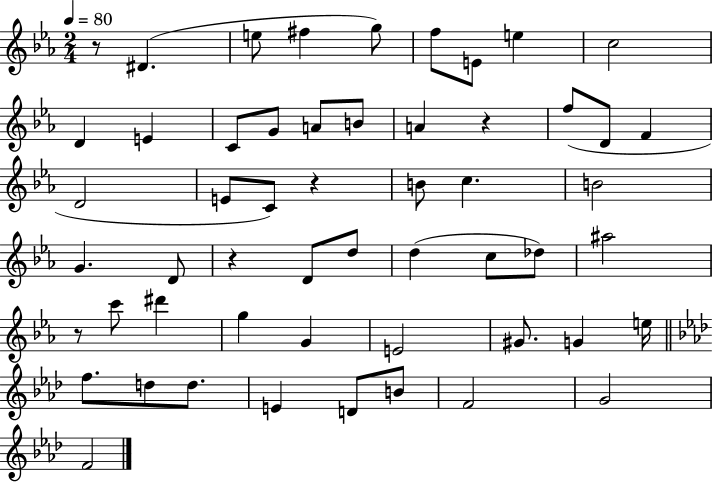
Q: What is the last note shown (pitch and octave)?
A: F4